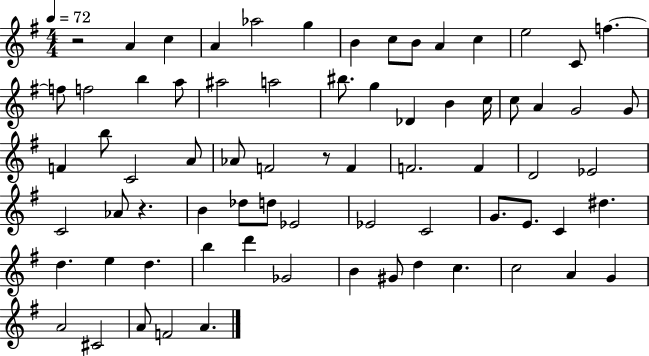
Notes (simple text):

R/h A4/q C5/q A4/q Ab5/h G5/q B4/q C5/e B4/e A4/q C5/q E5/h C4/e F5/q. F5/e F5/h B5/q A5/e A#5/h A5/h B#5/e. G5/q Db4/q B4/q C5/s C5/e A4/q G4/h G4/e F4/q B5/e C4/h A4/e Ab4/e F4/h R/e F4/q F4/h. F4/q D4/h Eb4/h C4/h Ab4/e R/q. B4/q Db5/e D5/e Eb4/h Eb4/h C4/h G4/e. E4/e. C4/q D#5/q. D5/q. E5/q D5/q. B5/q D6/q Gb4/h B4/q G#4/e D5/q C5/q. C5/h A4/q G4/q A4/h C#4/h A4/e F4/h A4/q.